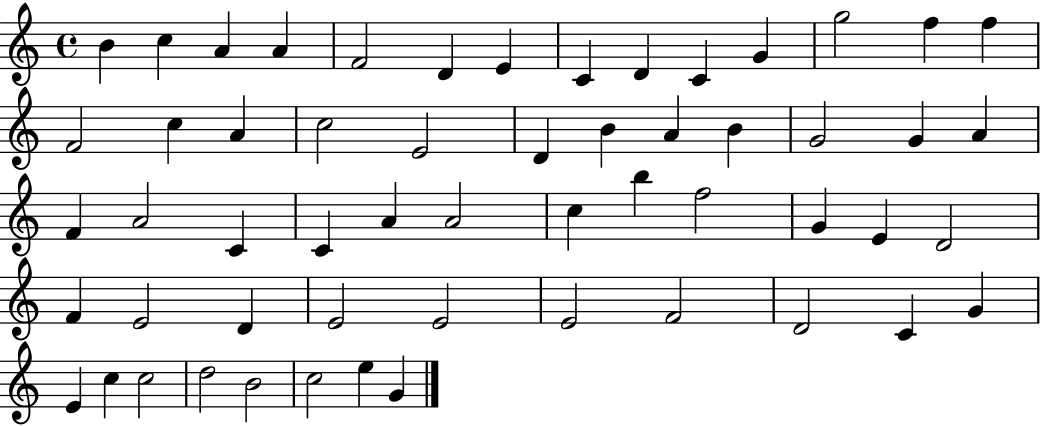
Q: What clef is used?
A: treble